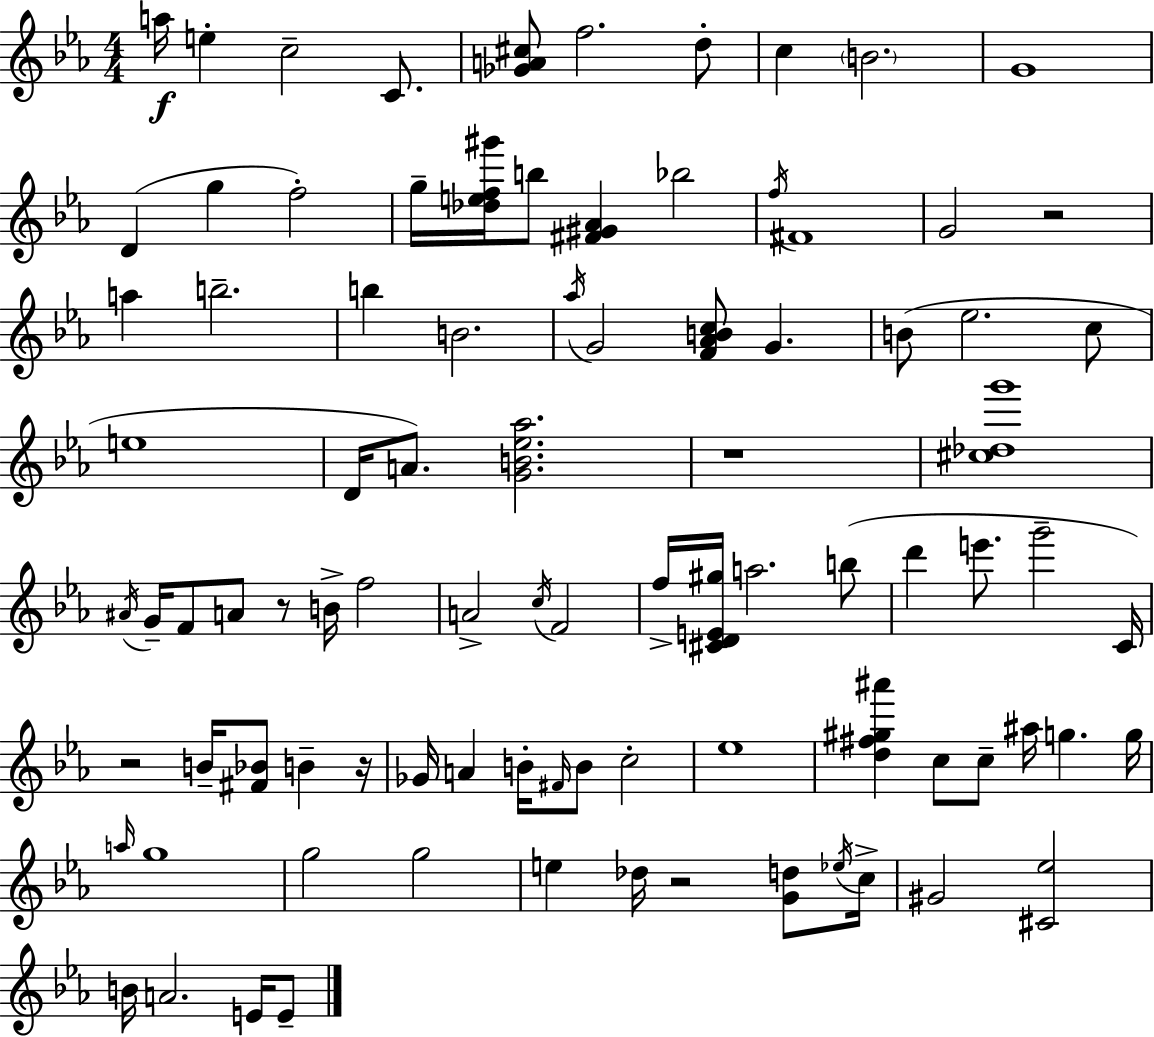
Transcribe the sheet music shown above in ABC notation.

X:1
T:
M:4/4
L:1/8
K:Eb
!f!=a/2 .=e2 !tenuto!c4 C3/2 | [_G=A^c] f6 .d | c2 =B6 | G8 |
(D2 g2 .f4) | !tenuto!g/2 [_d=ef^g']/2 =b [^F^GA]2 _b4 | {/f/2} ^F8 | G4 z4 |
=a2 !tenuto!=b6 | =b2 =B6 | {/a/2} G4 [FA=Bc] G3 | (=B e6 c |
=e8 | D/2 =A3/2) [G=Be_a]6 | z8 | [^c_dg']8 |
{/^A/2} !tenuto!G/2 F =A z !accent!=B/2 f4 | !accent!=A4 {/c/2} F4 | !accent!f/2 [^CD=E^g]/2 =a6 (=b | d'2 =e'3/2 !tenuto!g'4 C/2) |
z4 !tenuto!=B/2 [^F_B] !tenuto!=B2 z/2 | _G/2 =A2 .=B/2 {^F/2} =B .c4 | e8 | [d^f^g^a']2 c !tenuto!c ^a/2 =g3 =g/2 |
{=a/2} g8 | g4 g4 | =e2 _d/2 z4 [G=d] {/_e/2} !accent!c/2 | ^G4 [^Ce]4 |
=B/2 =A6 =E/2 !tenuto!=E |]